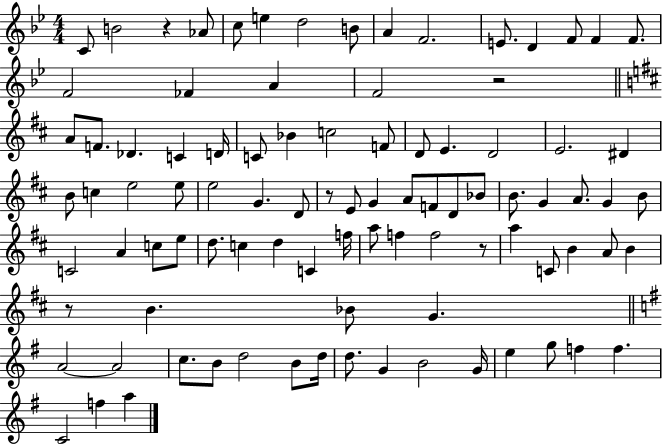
X:1
T:
M:4/4
L:1/8
K:Bb
C =B4 z2 _A | c =e2 d4 =B | A2 F6 | =E3/2 D2 F F2 F3/2 |
F4 _F2 A2 | F4 z4 ||
K:Bm
A =F3/2 _D3 =C2 =D/2 | =C _B2 =c4 =F | D E3 D4 | E6 ^D2 |
B =c2 e4 e | e4 G3 D | z E G2 A =F D _B | B3/2 G2 A3/2 G2 B |
=C4 A2 =c e | d3/2 =c2 d2 =C2 =f/2 | a =f2 =f4 z | a2 =C B2 A B2 |
z B3 _B G3 ||
K:Em
A4- A4 | c3/2 B d4 B d/2 | d3/2 G2 B4 G/2 | e2 g =f2 =f3 |
C4 =f2 a2 |]